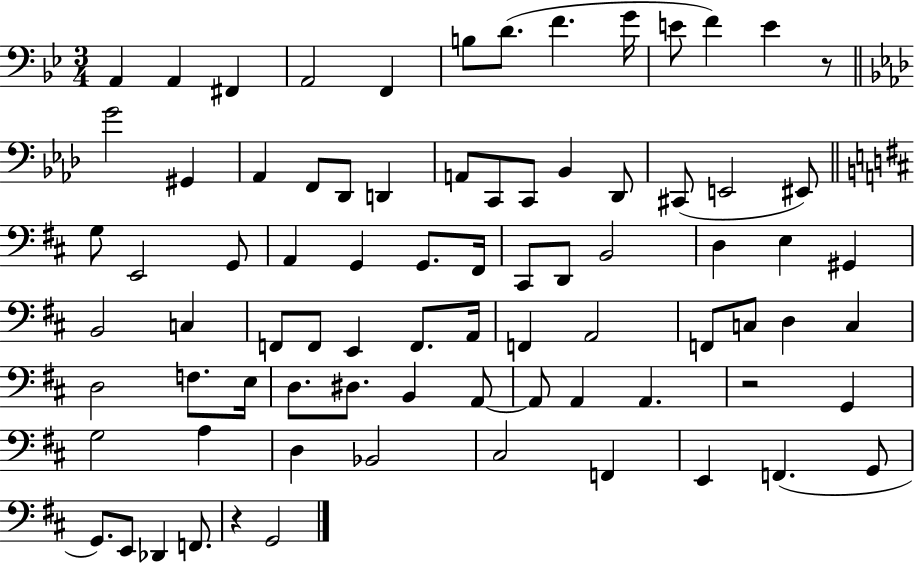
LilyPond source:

{
  \clef bass
  \numericTimeSignature
  \time 3/4
  \key bes \major
  a,4 a,4 fis,4 | a,2 f,4 | b8 d'8.( f'4. g'16 | e'8 f'4) e'4 r8 | \break \bar "||" \break \key aes \major g'2 gis,4 | aes,4 f,8 des,8 d,4 | a,8 c,8 c,8 bes,4 des,8 | cis,8( e,2 eis,8) | \break \bar "||" \break \key d \major g8 e,2 g,8 | a,4 g,4 g,8. fis,16 | cis,8 d,8 b,2 | d4 e4 gis,4 | \break b,2 c4 | f,8 f,8 e,4 f,8. a,16 | f,4 a,2 | f,8 c8 d4 c4 | \break d2 f8. e16 | d8. dis8. b,4 a,8~ | a,8 a,4 a,4. | r2 g,4 | \break g2 a4 | d4 bes,2 | cis2 f,4 | e,4 f,4.( g,8 | \break g,8.) e,8 des,4 f,8. | r4 g,2 | \bar "|."
}